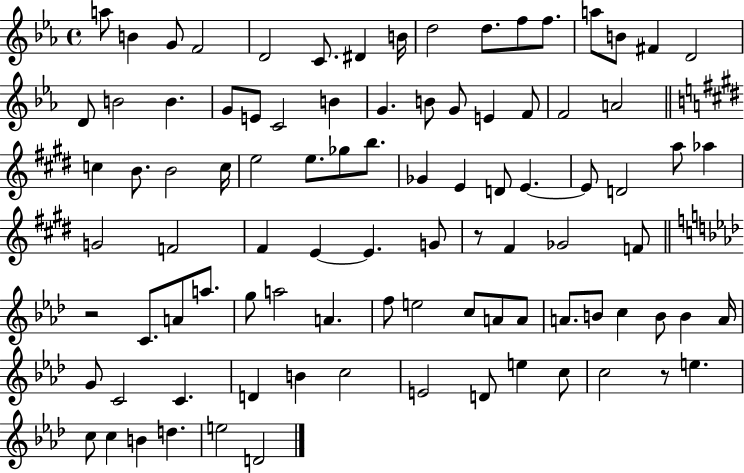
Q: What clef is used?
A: treble